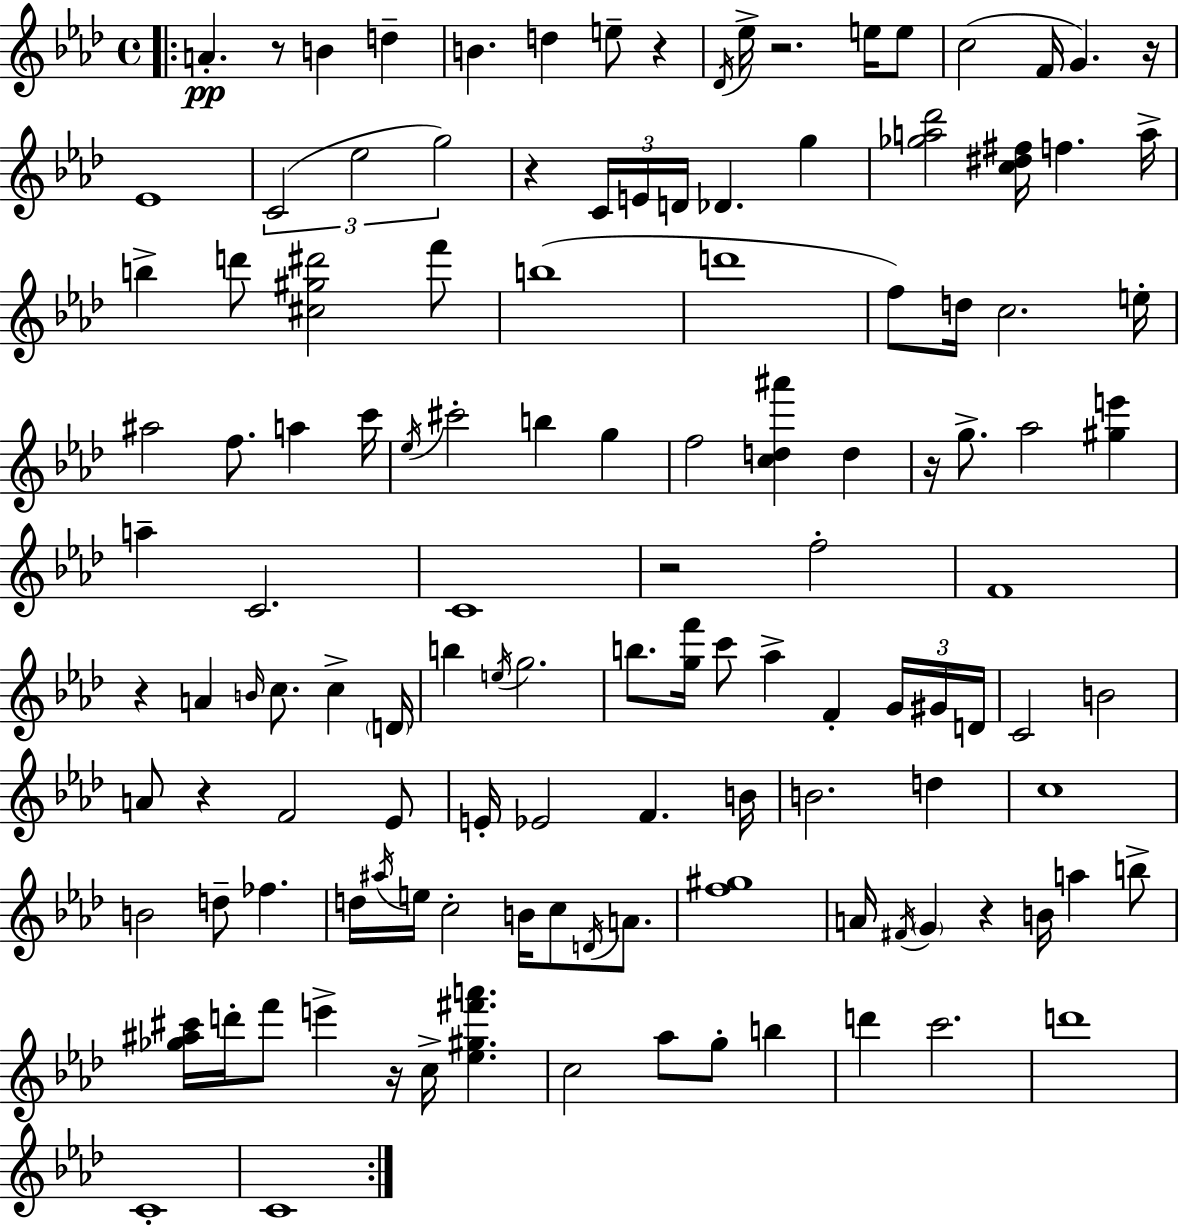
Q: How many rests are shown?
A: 11